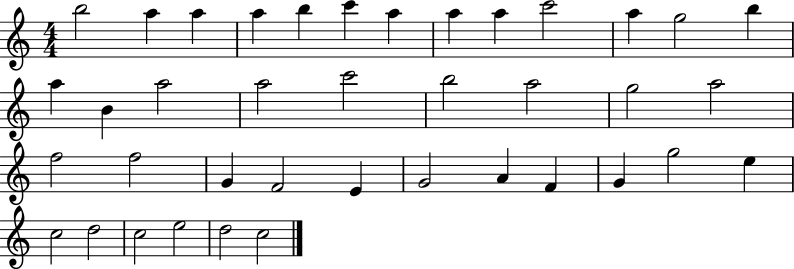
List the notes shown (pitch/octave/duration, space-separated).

B5/h A5/q A5/q A5/q B5/q C6/q A5/q A5/q A5/q C6/h A5/q G5/h B5/q A5/q B4/q A5/h A5/h C6/h B5/h A5/h G5/h A5/h F5/h F5/h G4/q F4/h E4/q G4/h A4/q F4/q G4/q G5/h E5/q C5/h D5/h C5/h E5/h D5/h C5/h